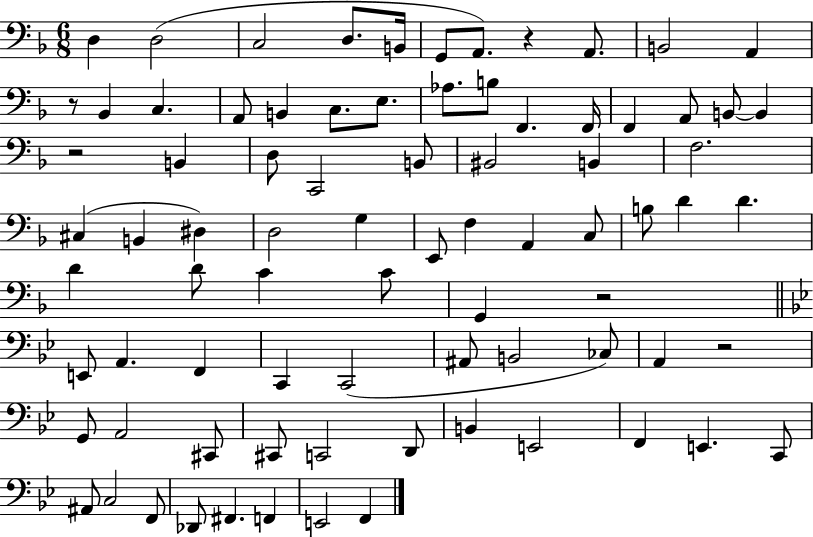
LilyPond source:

{
  \clef bass
  \numericTimeSignature
  \time 6/8
  \key f \major
  d4 d2( | c2 d8. b,16 | g,8 a,8.) r4 a,8. | b,2 a,4 | \break r8 bes,4 c4. | a,8 b,4 c8. e8. | aes8. b8 f,4. f,16 | f,4 a,8 b,8~ b,4 | \break r2 b,4 | d8 c,2 b,8 | bis,2 b,4 | f2. | \break cis4( b,4 dis4) | d2 g4 | e,8 f4 a,4 c8 | b8 d'4 d'4. | \break d'4 d'8 c'4 c'8 | g,4 r2 | \bar "||" \break \key g \minor e,8 a,4. f,4 | c,4 c,2( | ais,8 b,2 ces8) | a,4 r2 | \break g,8 a,2 cis,8 | cis,8 c,2 d,8 | b,4 e,2 | f,4 e,4. c,8 | \break ais,8 c2 f,8 | des,8 fis,4. f,4 | e,2 f,4 | \bar "|."
}